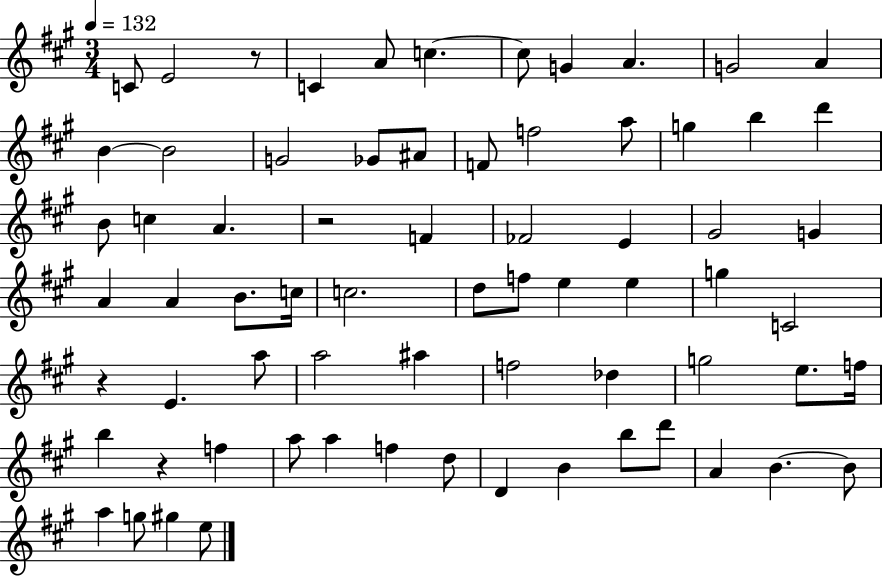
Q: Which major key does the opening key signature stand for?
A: A major